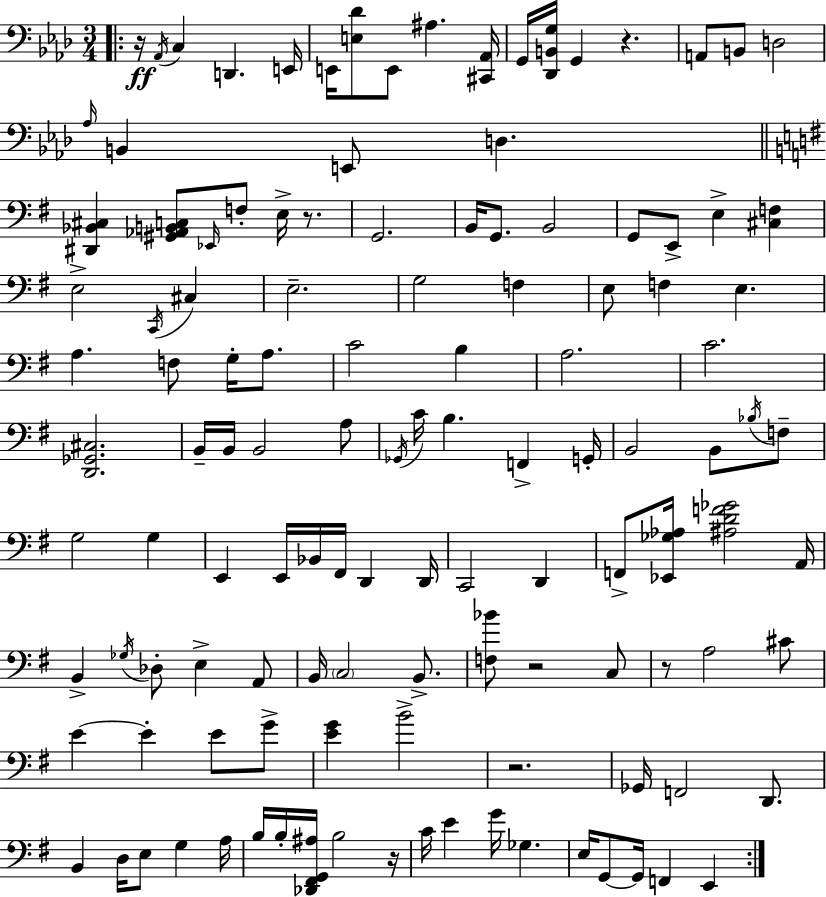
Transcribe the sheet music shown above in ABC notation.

X:1
T:
M:3/4
L:1/8
K:Fm clef=bass
|: !ff!z/2 {/A,,/2} C,2 =D,,3 =E,,/2 | =E,,/2 [=E,D] =E,, ^A,3 [^C,,_A,,]/2 | G,,/2 [D,,=B,,G,]/2 G,,2 z3 | =A,, =B,, =D,4 |
{A,/2} =B,,2 =E,, =D,3 ||
K:Em clef=bass
[^D,,_B,,^C,]2 [^G,,_A,,=B,,=C,] {_E,,/2} .=F, !accent!=E,/2 z3/2 | G,,6 | B,,/2 G,,3/2 B,,4 | G,, !accent!E,, !accent!E,2 [^C,=F,]2 |
!accent!E,4 {/C,,/2} ^C,2 | !tenuto!E,6 | G,4 =F,2 | E, =F,2 E,3 |
A,3 =F, .G,/2 A,3/2 | C4 B,2 | A,6 | C6 |
[D,,_G,,^C,]6 | !tenuto!B,,/2 B,,/2 B,,4 A, | {/_G,,/2} C/2 B,3 !accent!=F,,2 .=G,,/2 | B,,4 B,, {/_B,/2} !tenuto!=F, |
G,4 G,2 | E,,2 E,,/2 _B,,/2 F,,/2 D,,2 D,,/2 | C,,4 D,,2 | !accent!=F,, [_E,,_G,_A,]/2 [^A,D=F_G]4 =A,,/2 |
!accent!B,,2 {/_G,/2} ._D, !accent!E,2 A,, | B,,/2 C,4 !accent!B,,3/2 | [=F,_B] z4 C, | z A,4 ^C |
E2- .E2 E !accent!G | [EG]2 !accent!B4 | z6 | _G,,/2 =F,,4 D,,3/2 |
B,,2 D,/2 E, G,2 A,/2 | B,/2 .B,/2 [_D,,F,,G,,^A,]/2 B,4 z/2 | C/2 E2 G/2 _G,3 | E,/2 G,,- G,,/2 =F,,2 E,,2 :|